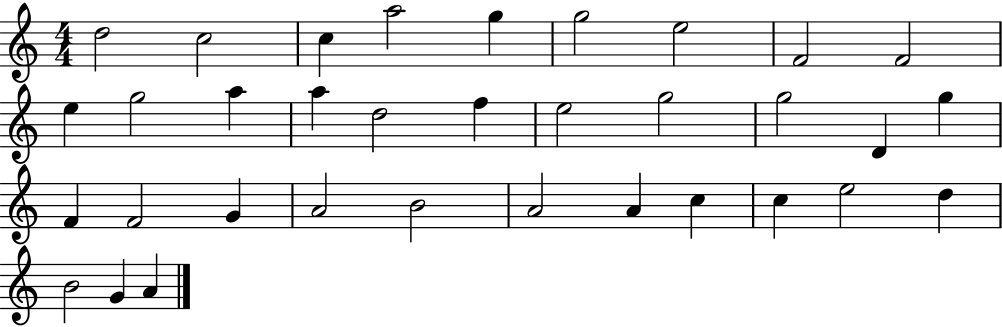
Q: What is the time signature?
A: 4/4